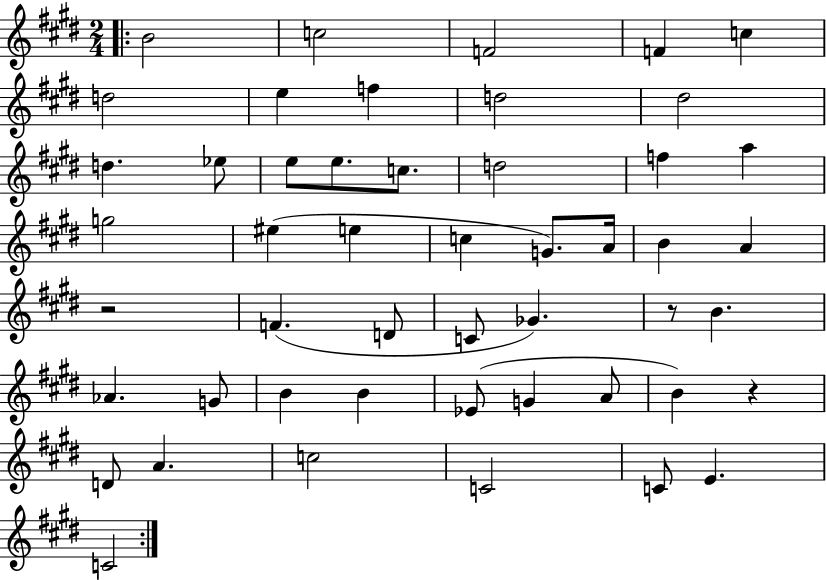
{
  \clef treble
  \numericTimeSignature
  \time 2/4
  \key e \major
  \repeat volta 2 { \bar ".|:" b'2 | c''2 | f'2 | f'4 c''4 | \break d''2 | e''4 f''4 | d''2 | dis''2 | \break d''4. ees''8 | e''8 e''8. c''8. | d''2 | f''4 a''4 | \break g''2 | eis''4( e''4 | c''4 g'8.) a'16 | b'4 a'4 | \break r2 | f'4.( d'8 | c'8 ges'4.) | r8 b'4. | \break aes'4. g'8 | b'4 b'4 | ees'8( g'4 a'8 | b'4) r4 | \break d'8 a'4. | c''2 | c'2 | c'8 e'4. | \break c'2 | }
}